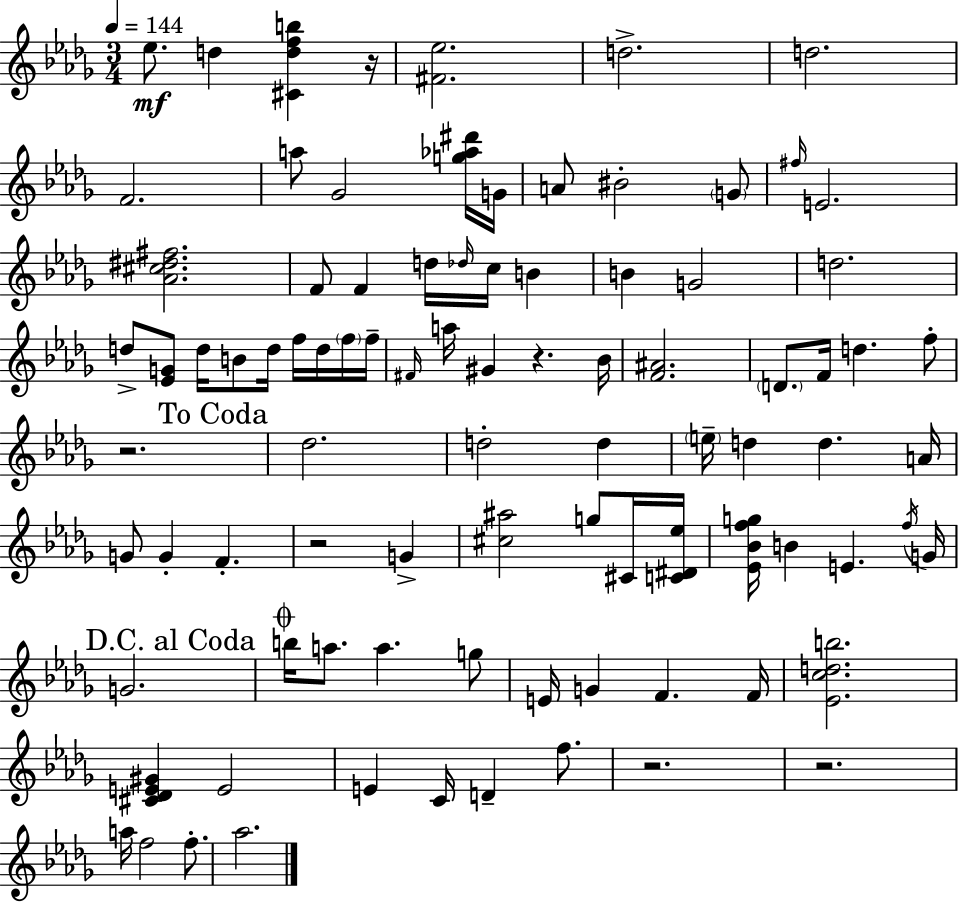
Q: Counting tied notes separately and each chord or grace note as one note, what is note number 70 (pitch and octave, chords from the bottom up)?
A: E4